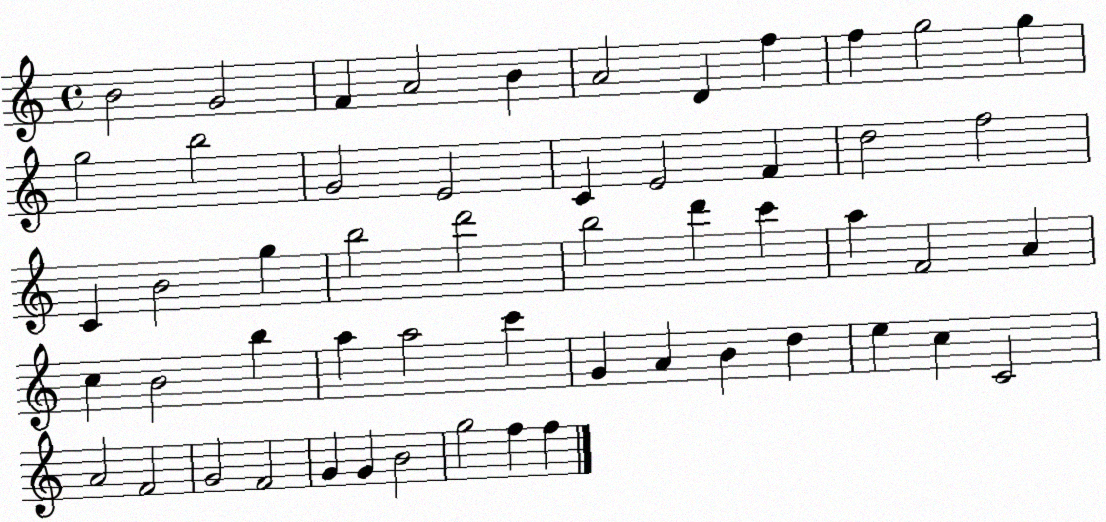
X:1
T:
M:C
L:1/8
K:C
B4 G4 | F2 A4 B2 | A4 D2 f2 | f2 g4 g2 |
g4 b4 | G4 E4 | C2 E4 F2 | d4 f4 |
C2 B4 g2 | b4 d'4 | b4 d'2 c'2 | a2 F4 A2 |
c2 B4 b2 | a2 a4 c'2 | G2 A2 B2 d2 | e2 c2 C4 |
A4 F4 | G4 F4 | G2 G2 B4 | g4 f2 f2 |]